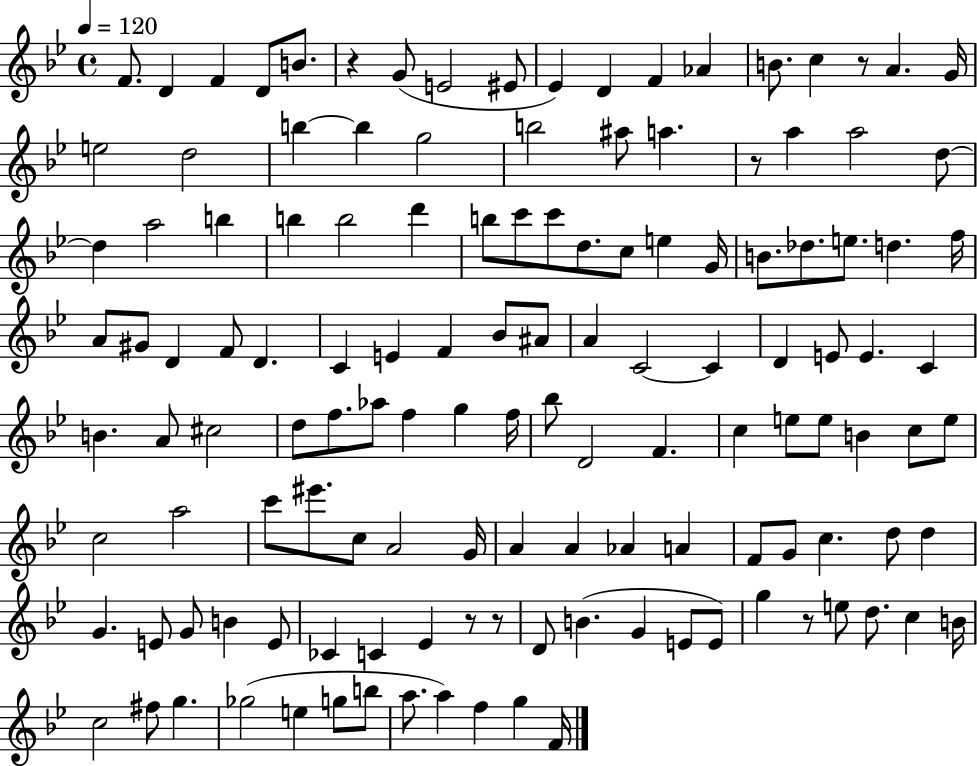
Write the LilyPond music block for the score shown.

{
  \clef treble
  \time 4/4
  \defaultTimeSignature
  \key bes \major
  \tempo 4 = 120
  f'8. d'4 f'4 d'8 b'8. | r4 g'8( e'2 eis'8 | ees'4) d'4 f'4 aes'4 | b'8. c''4 r8 a'4. g'16 | \break e''2 d''2 | b''4~ b''4 g''2 | b''2 ais''8 a''4. | r8 a''4 a''2 d''8~ | \break d''4 a''2 b''4 | b''4 b''2 d'''4 | b''8 c'''8 c'''8 d''8. c''8 e''4 g'16 | b'8. des''8. e''8. d''4. f''16 | \break a'8 gis'8 d'4 f'8 d'4. | c'4 e'4 f'4 bes'8 ais'8 | a'4 c'2~ c'4 | d'4 e'8 e'4. c'4 | \break b'4. a'8 cis''2 | d''8 f''8. aes''8 f''4 g''4 f''16 | bes''8 d'2 f'4. | c''4 e''8 e''8 b'4 c''8 e''8 | \break c''2 a''2 | c'''8 eis'''8. c''8 a'2 g'16 | a'4 a'4 aes'4 a'4 | f'8 g'8 c''4. d''8 d''4 | \break g'4. e'8 g'8 b'4 e'8 | ces'4 c'4 ees'4 r8 r8 | d'8 b'4.( g'4 e'8 e'8) | g''4 r8 e''8 d''8. c''4 b'16 | \break c''2 fis''8 g''4. | ges''2( e''4 g''8 b''8 | a''8. a''4) f''4 g''4 f'16 | \bar "|."
}